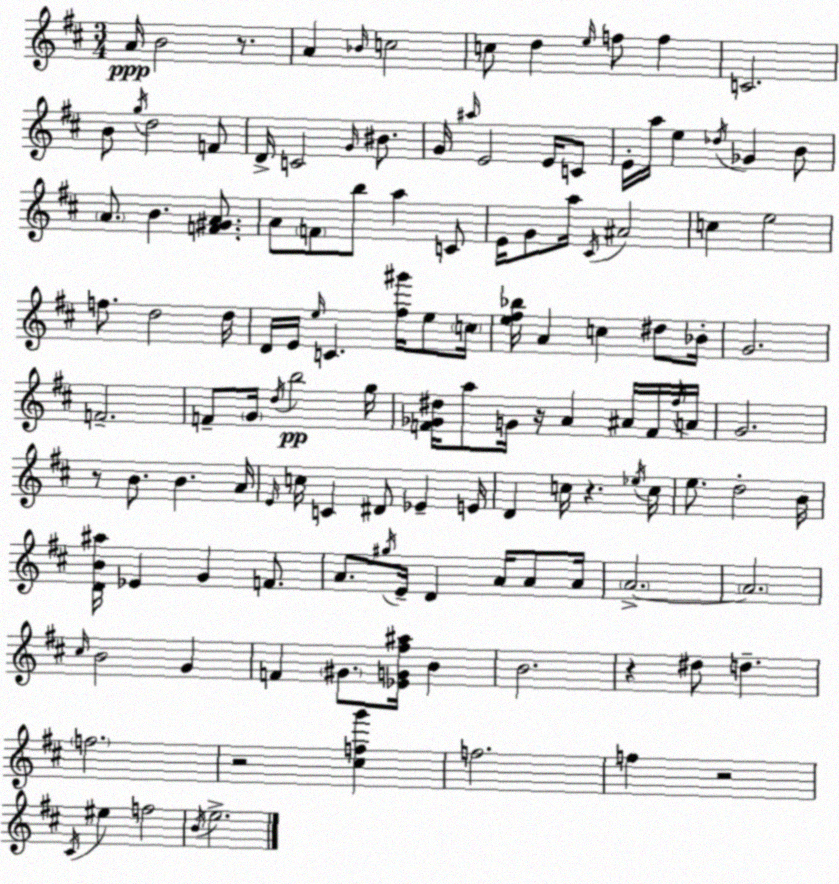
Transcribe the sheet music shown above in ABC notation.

X:1
T:
M:3/4
L:1/8
K:D
!ppp!A/2 B4 z3/2 | A2 {_B/2} =c4 | =c d2 {e/2} =f =f2 | =C6 |
B {/g/2} d4 =F | !accent!D/2 =C4 {G/2} ^B3/2 | G/2 {^a/2} E4 E/2 =C | .E/2 a/2 e2 {/_d/2} _G2 B |
A3/2 B3 [=F^GA]3/2 | A =F b a2 =C | E/2 G a/2 {/C/2} ^A4 | =c2 e4 |
=f3/2 d4 d/2 | D/2 E/2 {e/2} =C3 [f^g']/2 e =c/2 | [ef_b]/2 A2 =c2 ^d ._B/2 | G6 |
!tenuto!=F6 | !tenuto!=F G/2 {/d/2} !pp!b4 g/2 | [=F_G^d]/2 a =G/2 z/2 A2 ^A/2 =F/2 {/^f/2} =A/2 | G6 |
z B3/2 B3 A/2 | {E/2} =c/2 =C2 ^D !tenuto!_E2 =E/2 | D2 =c/2 z3 {/_e/2} =c/2 | e3/2 .d4 B/2 |
[DB^a]/2 _E2 G2 =F3/2 | A3/2 {/^g/2} !tenuto!E/2 D2 A/2 A A/2 | !accent!A6- | A6 |
{c/2} B4 G2 | =F2 ^G3/2 [_E=G^f^a]/2 B2 | B6 | z2 ^d !tenuto!=d3 |
=f6 | z4 [c=fg']2 | =f6 | =f2 z4 |
{/C/2} ^e2 =f4 | {/B/2} !accent!e6 |]